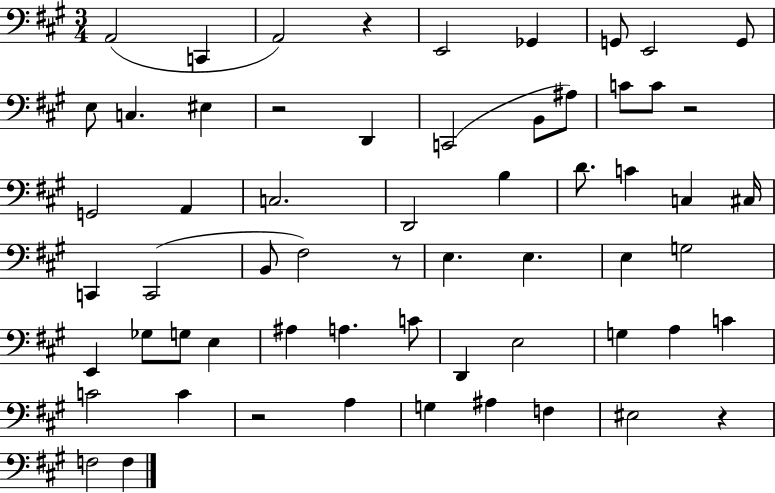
X:1
T:
M:3/4
L:1/8
K:A clef=bass
(A,,4 =C,,2 | A,,4) z2 | E,,4 _G,,2 | =G,, E,,4 =G,, |
E, =C,3 ^E,2 | z4 D,,2 | (=C,,4 B,, ^A,) | =C =C z4 |
=G,,4 A,,2 | =C,6 | D,,4 B,2 | D3/2 =C2 =C,2 ^C,/2 |
=C,,2 (=C,,4 | B,, F,4) z | E,3 E,3 | E,2 =G,4 |
E,,2 _G, =G, E,2 | ^A,2 =A,3 =C | D,,2 E,4 | =G,2 A,2 =C2 |
=C4 =C2 | z4 A,2 | =G,2 ^A,2 =F,2 | ^E,4 z2 |
=F,4 =F,2 |]